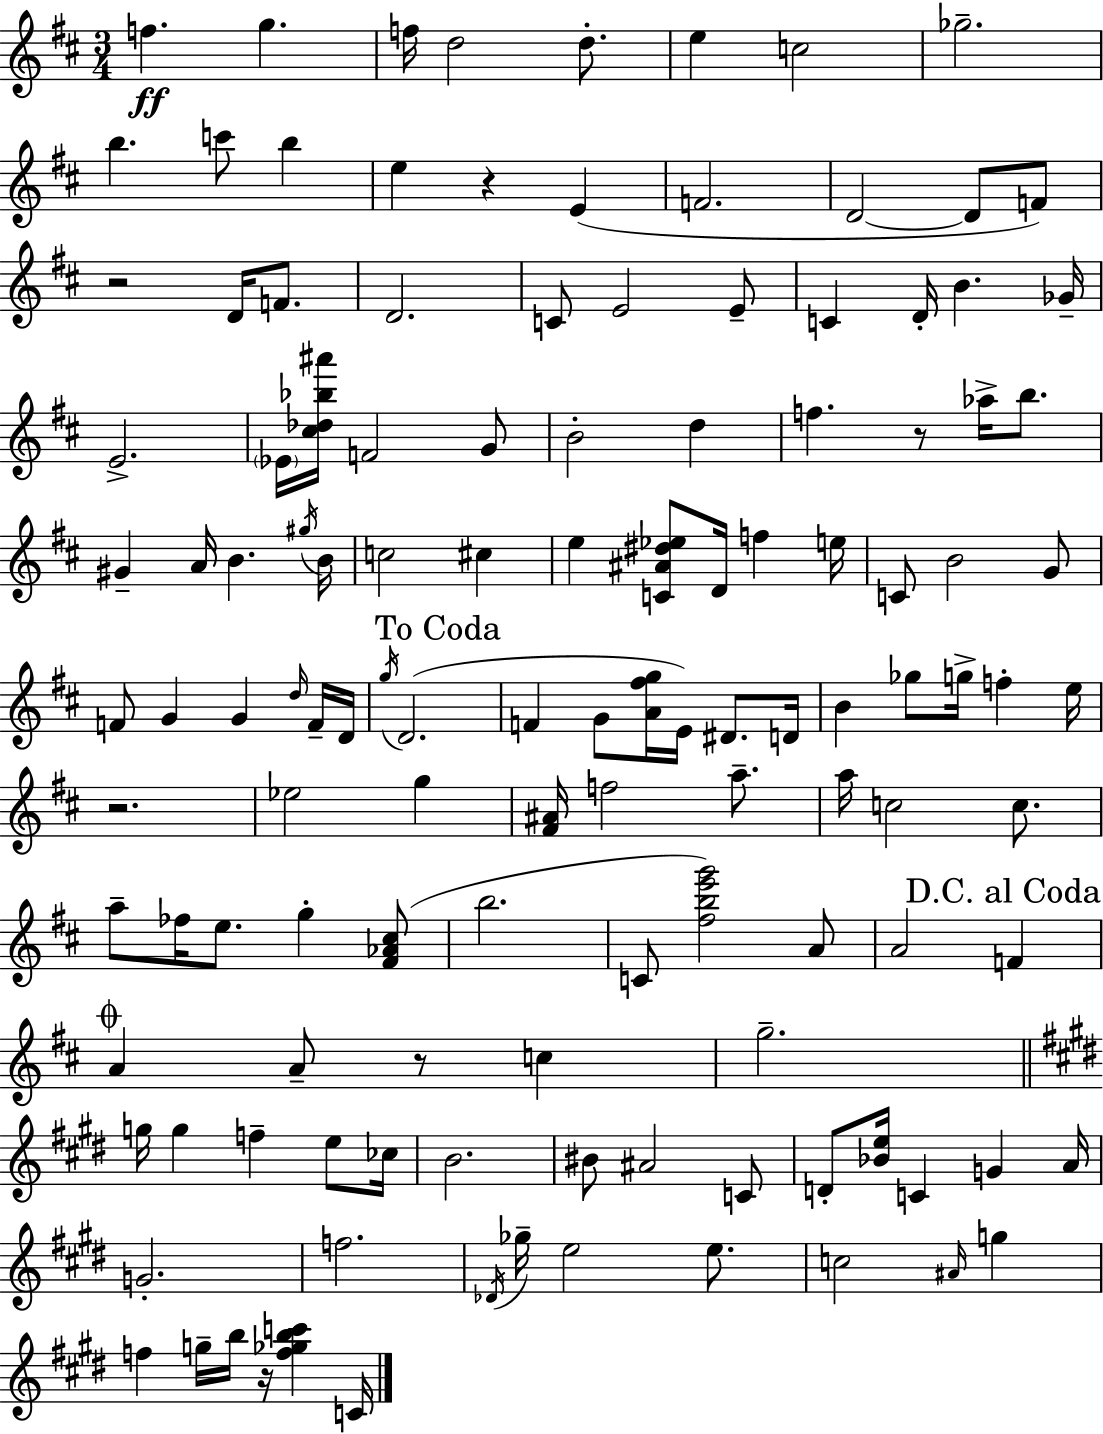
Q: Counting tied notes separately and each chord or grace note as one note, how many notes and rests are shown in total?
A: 128